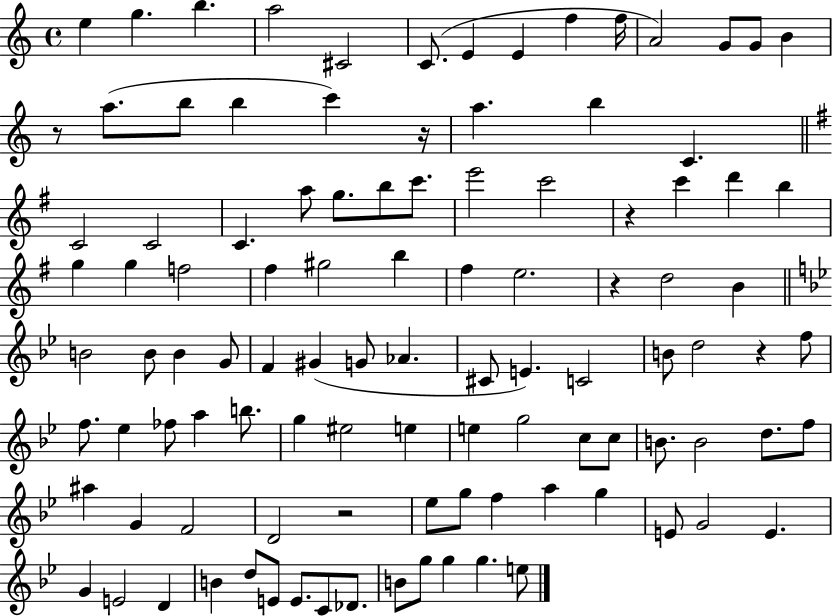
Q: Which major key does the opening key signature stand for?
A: C major